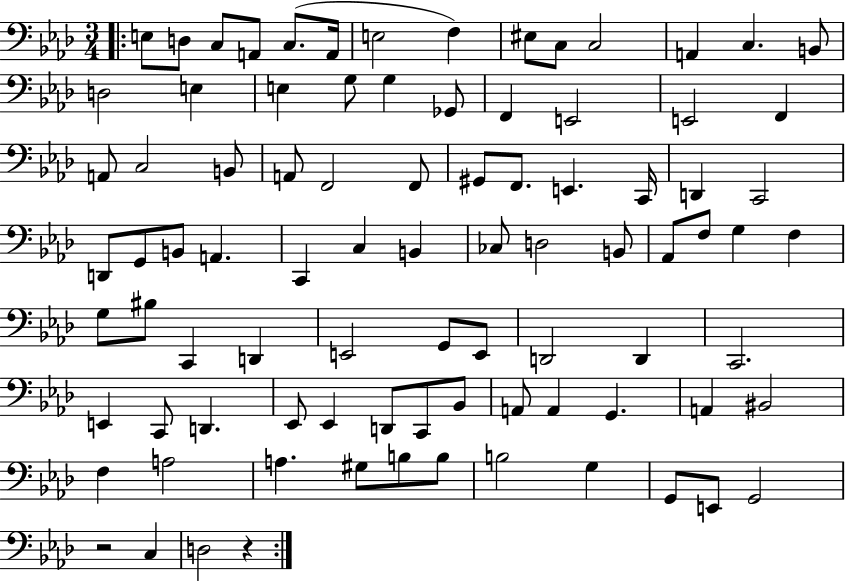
{
  \clef bass
  \numericTimeSignature
  \time 3/4
  \key aes \major
  \repeat volta 2 { \bar ".|:" e8 d8 c8 a,8 c8.( a,16 | e2 f4) | eis8 c8 c2 | a,4 c4. b,8 | \break d2 e4 | e4 g8 g4 ges,8 | f,4 e,2 | e,2 f,4 | \break a,8 c2 b,8 | a,8 f,2 f,8 | gis,8 f,8. e,4. c,16 | d,4 c,2 | \break d,8 g,8 b,8 a,4. | c,4 c4 b,4 | ces8 d2 b,8 | aes,8 f8 g4 f4 | \break g8 bis8 c,4 d,4 | e,2 g,8 e,8 | d,2 d,4 | c,2. | \break e,4 c,8 d,4. | ees,8 ees,4 d,8 c,8 bes,8 | a,8 a,4 g,4. | a,4 bis,2 | \break f4 a2 | a4. gis8 b8 b8 | b2 g4 | g,8 e,8 g,2 | \break r2 c4 | d2 r4 | }
}